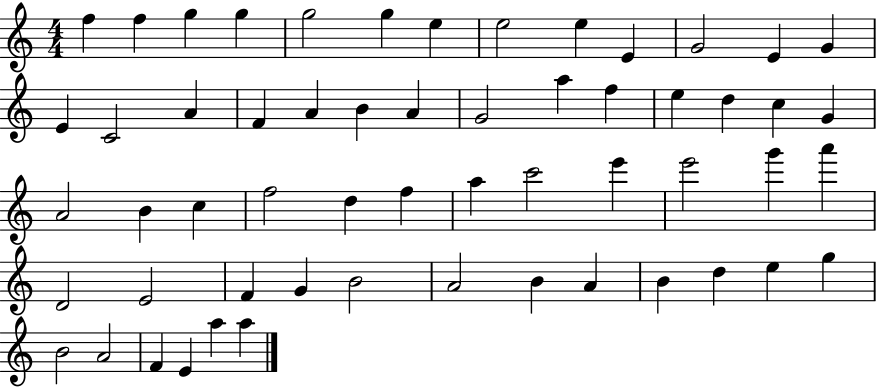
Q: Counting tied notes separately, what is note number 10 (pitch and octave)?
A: E4